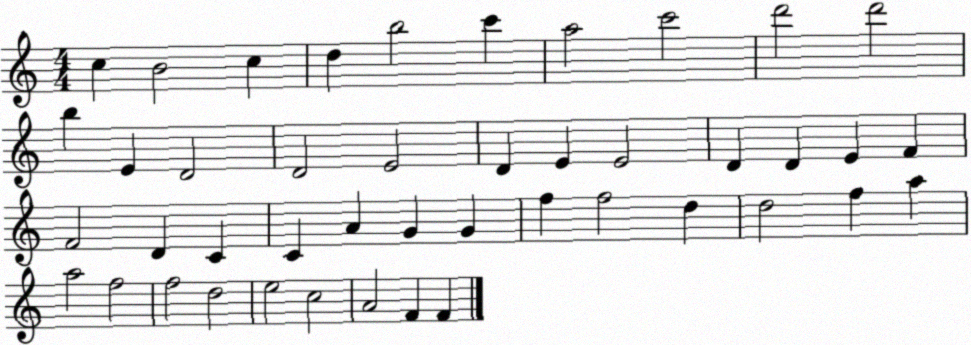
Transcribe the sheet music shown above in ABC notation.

X:1
T:
M:4/4
L:1/8
K:C
c2 B4 c2 | d2 b4 c'2 | a4 c'4 | d'4 d'4 |
b2 E2 D4 | D4 E4 | D2 E2 E4 | D2 D2 E2 F2 |
F4 D2 C2 | C2 A2 G2 G2 | f2 f4 d2 | d4 f2 a2 |
a4 f4 | f4 d4 | e4 c4 | A4 F2 F2 |]